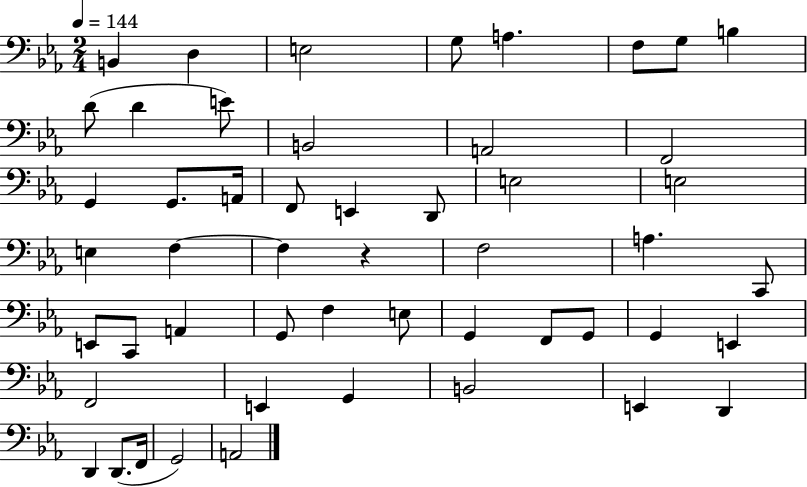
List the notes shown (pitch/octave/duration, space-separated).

B2/q D3/q E3/h G3/e A3/q. F3/e G3/e B3/q D4/e D4/q E4/e B2/h A2/h F2/h G2/q G2/e. A2/s F2/e E2/q D2/e E3/h E3/h E3/q F3/q F3/q R/q F3/h A3/q. C2/e E2/e C2/e A2/q G2/e F3/q E3/e G2/q F2/e G2/e G2/q E2/q F2/h E2/q G2/q B2/h E2/q D2/q D2/q D2/e. F2/s G2/h A2/h